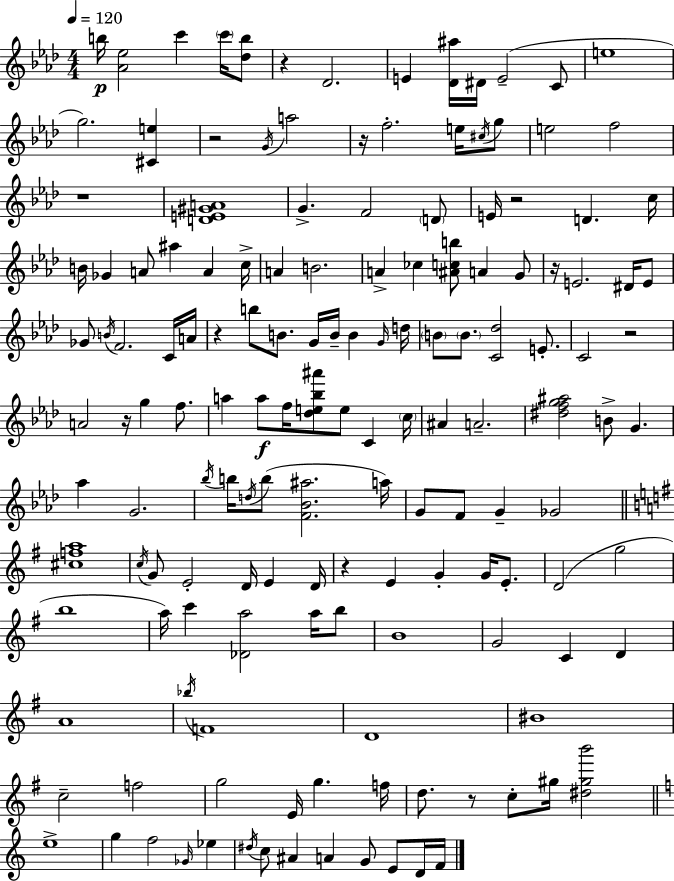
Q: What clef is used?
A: treble